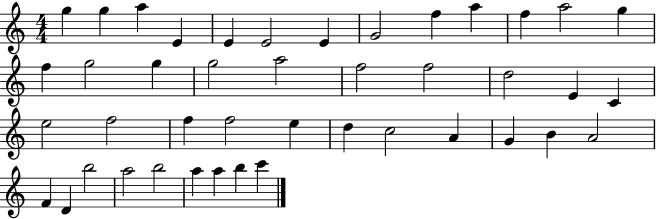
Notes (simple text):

G5/q G5/q A5/q E4/q E4/q E4/h E4/q G4/h F5/q A5/q F5/q A5/h G5/q F5/q G5/h G5/q G5/h A5/h F5/h F5/h D5/h E4/q C4/q E5/h F5/h F5/q F5/h E5/q D5/q C5/h A4/q G4/q B4/q A4/h F4/q D4/q B5/h A5/h B5/h A5/q A5/q B5/q C6/q